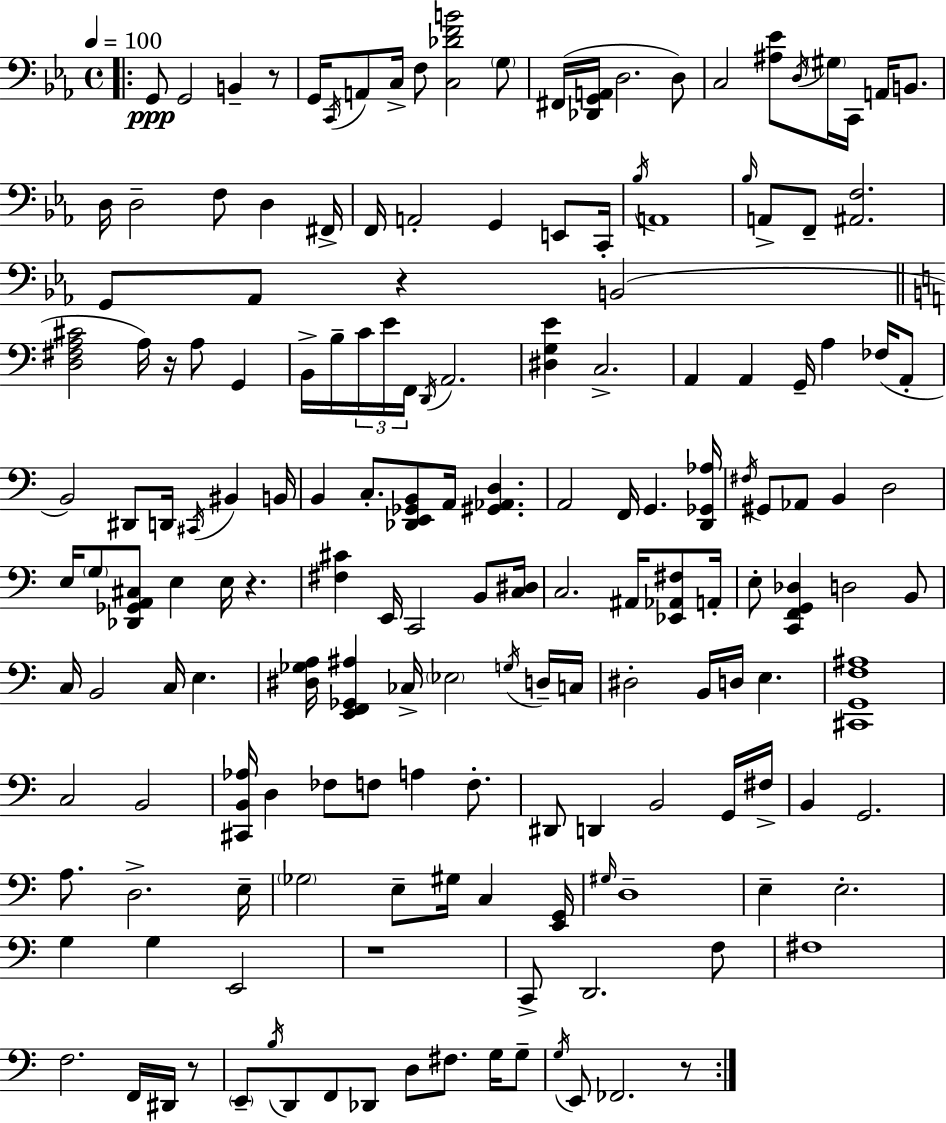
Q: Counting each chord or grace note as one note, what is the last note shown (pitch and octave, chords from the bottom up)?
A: Fb2